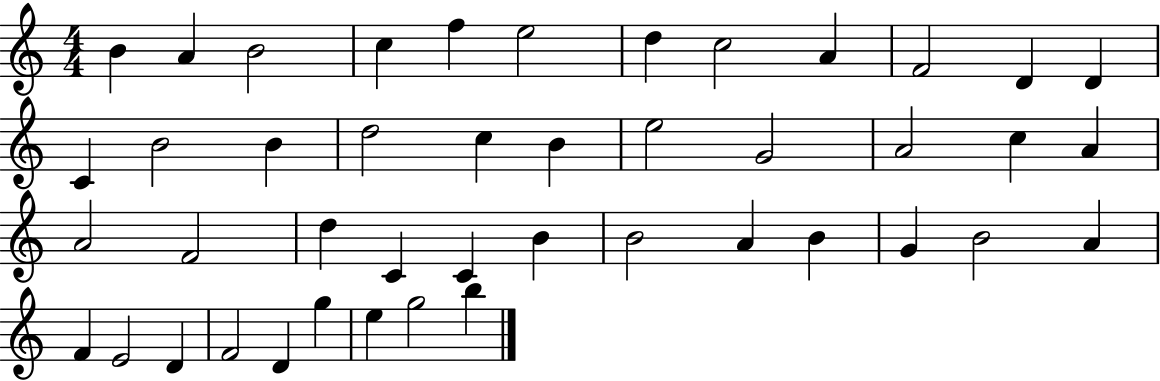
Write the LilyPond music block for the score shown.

{
  \clef treble
  \numericTimeSignature
  \time 4/4
  \key c \major
  b'4 a'4 b'2 | c''4 f''4 e''2 | d''4 c''2 a'4 | f'2 d'4 d'4 | \break c'4 b'2 b'4 | d''2 c''4 b'4 | e''2 g'2 | a'2 c''4 a'4 | \break a'2 f'2 | d''4 c'4 c'4 b'4 | b'2 a'4 b'4 | g'4 b'2 a'4 | \break f'4 e'2 d'4 | f'2 d'4 g''4 | e''4 g''2 b''4 | \bar "|."
}